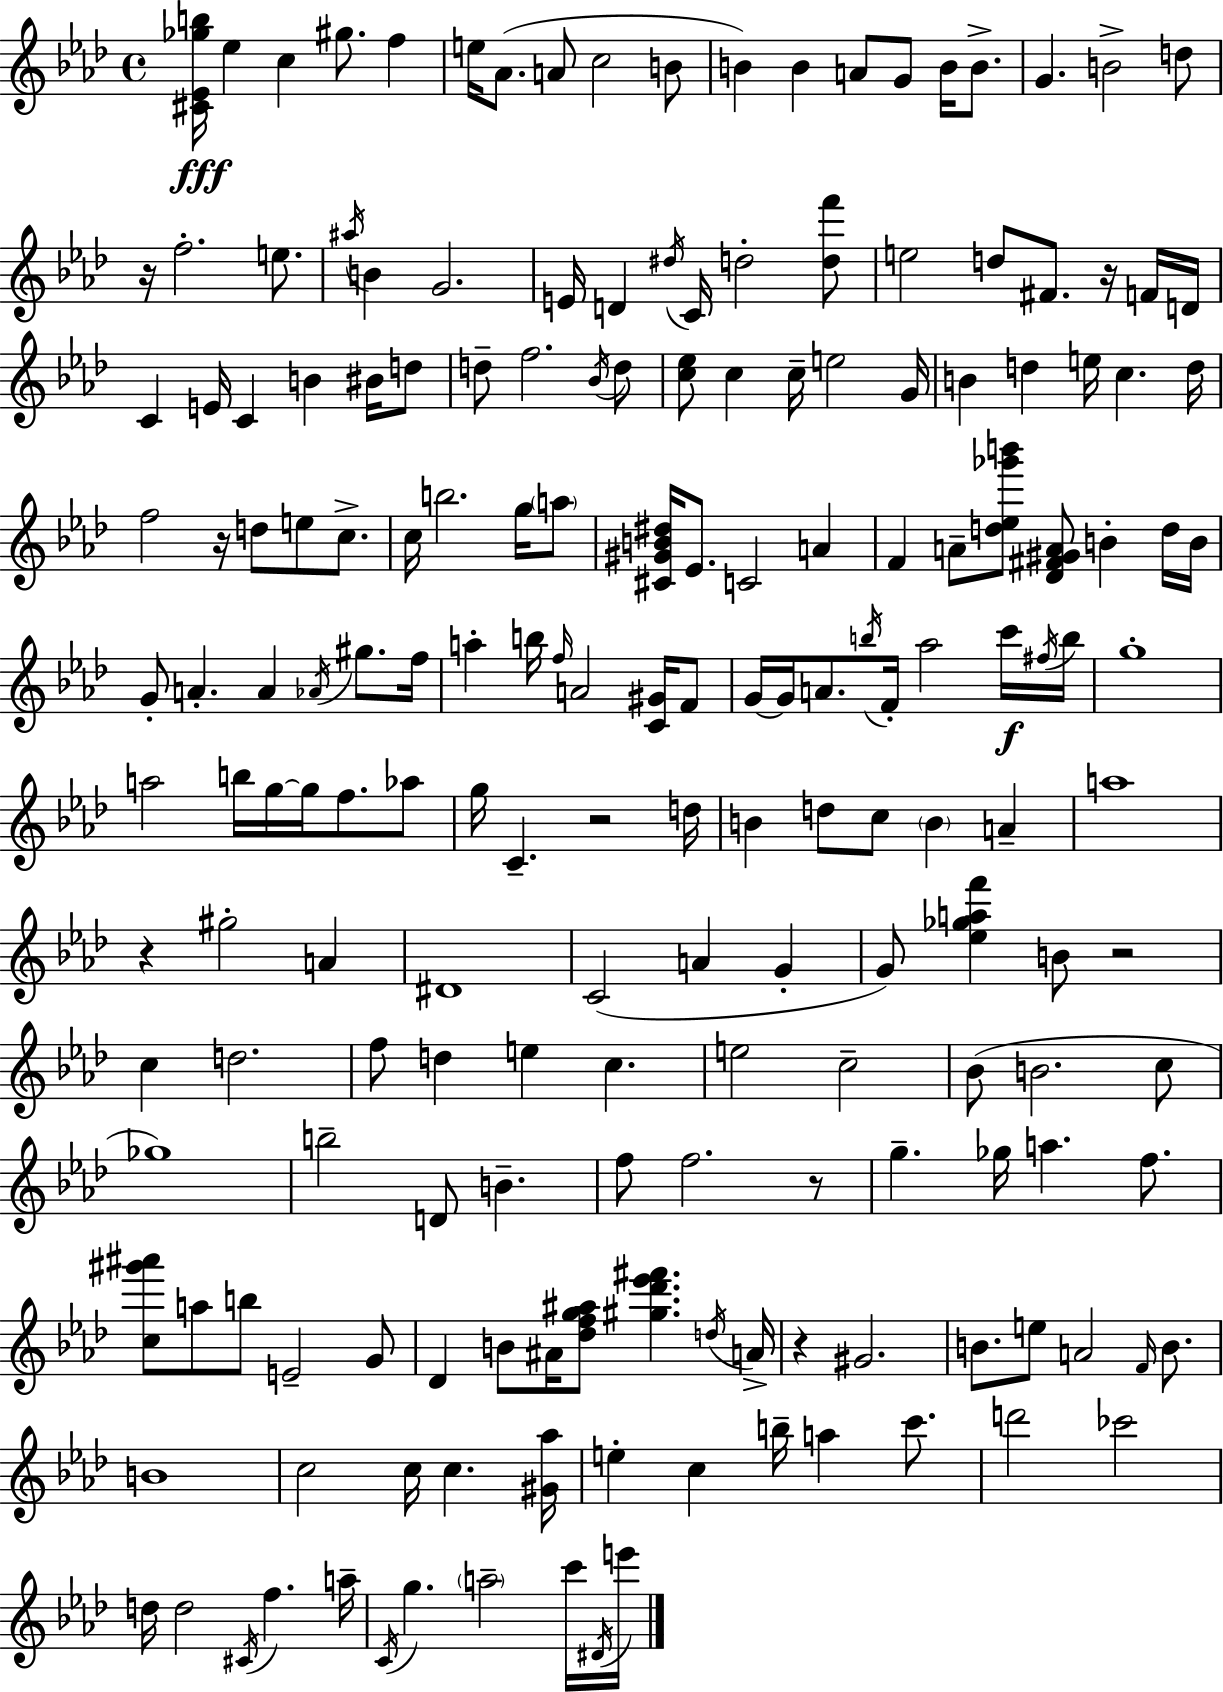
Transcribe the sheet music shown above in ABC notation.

X:1
T:
M:C
L:1/8
K:Ab
!fff![^CE_g=b]/2 e2 =c2 ^g3/2 f2 | =e/2 (A3/2 =A c4 =B | =B2) =B2 =A G =B/2 !accent!=B3/2 | G3 !accent!=B4 =d |
z/2 .f6 =e3/2 | {/^a/2} =B2 G6 | =E/2 =D2 {/^d/2} C/2 .=d4 [=df'] | =e4 =d ^F3/2 z/2 =F/2 =D/2 |
C2 =E/2 C2 =B2 ^B/2 =d | !tenuto!=d f6 {/B/2} =d | [ce] c2 !tenuto!c/2 =e4 G/2 | =B2 =d2 =e/2 c3 =d/2 |
f4 z/2 =d =e !accent!c3/2 | c/2 =b6 g/2 =a | [^C^G=B^d]/2 E3/2 =C4 =A2 | F2 !tenuto!=A [=de_g'=b'] [_D^F^G=A] .=B2 =d/2 =B/2 |
.G .=A3 =A2 {/_A/2} ^g3/2 f/2 | .=a2 =b/2 {f/2} =A4 [C^G]/2 F | G/2- G/2 =A3/2 {/=b/2} .F/2 _a4 !f!c'/2 {/^f/2} =b/2 | .g8 |
=a4 =b/2 g/2- g/2 f3/2 _a | g/2 !tenuto!C3 z4 =d/2 | =B2 =d c =B2 !tenuto!=A2 | =a8 |
z2 .^g4 =A2 | ^D8 | (C4 =A2 .G2 | G) [e_g=af']2 =B z4 |
c2 =d6 | f =d2 =e2 c3 | =e4 !tenuto!c4 | (B =B6 c |
_g8) | !tenuto!=b4 =D !tenuto!=B3 | f f6 z | !tenuto!g3 _g/2 =a3 f3/2 |
[c^g'^a'] =a =b !tenuto!=E4 =G | D2 =B ^A/2 [dfg^a] [^gd'e'^f']3 {/=d/2} !accent!=A/2 | z2 ^G6 | =B3/2 =e =A4 {F/2} =B3/2 |
=B8 | c4 c/2 c3 [^Ga]/2 | .=e2 c2 !tenuto!=b/2 =a2 c'3/2 | =d'4 _c'4 |
=d/2 =d4 {/^C/2} f3 !tenuto!=a/2 | {/C/2} g3 !tenuto!=a4 c'/2 {/^D/2} =e'/2 |]